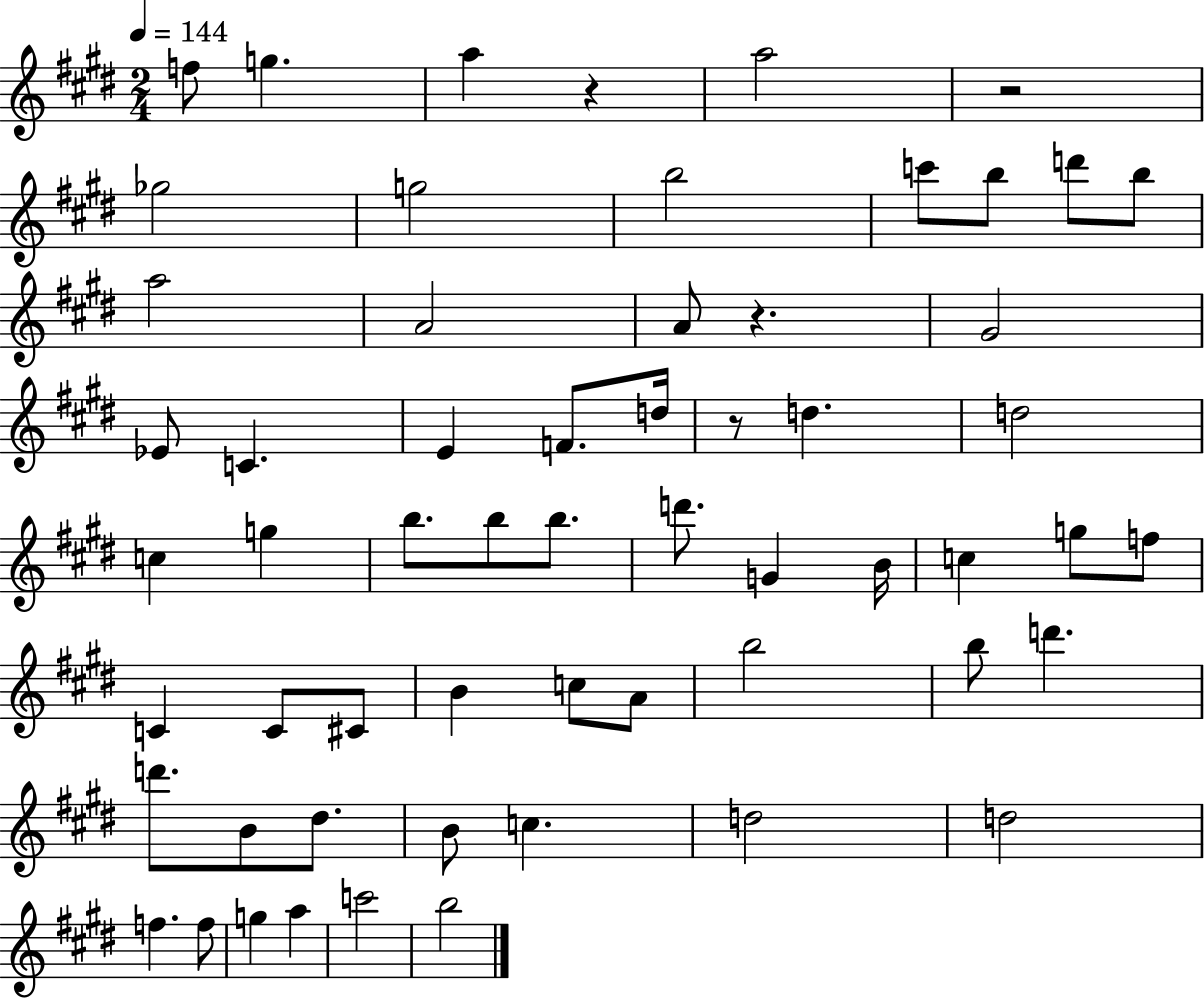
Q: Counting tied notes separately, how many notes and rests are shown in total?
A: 59